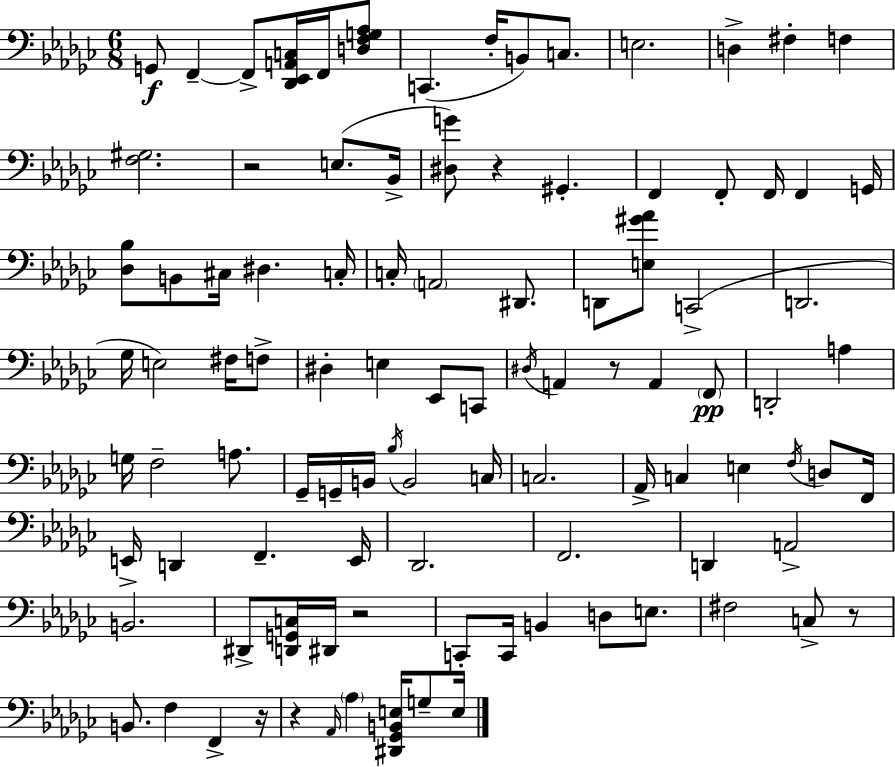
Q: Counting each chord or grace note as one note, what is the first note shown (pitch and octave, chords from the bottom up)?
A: G2